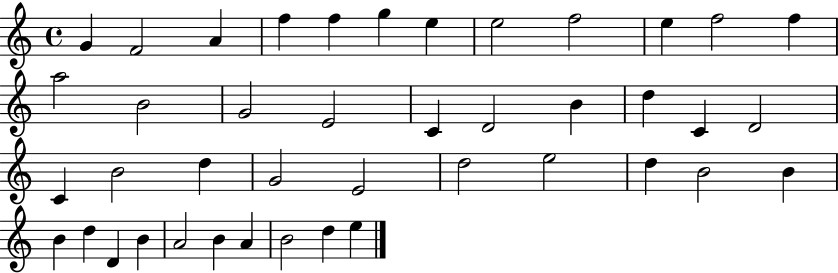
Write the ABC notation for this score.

X:1
T:
M:C
L:1/8
K:C
G2 F4 A2 | f2 f2 g2 e2 | e4 f4 | e2 f4 f2 |
a4 B4 | G4 E4 | C2 D4 B2 | d2 C2 D4 |
C2 B4 d2 | G4 E4 | d4 e4 | d2 B4 B2 |
B2 d2 D2 B2 | A4 B2 A2 | B4 d2 e2 |]